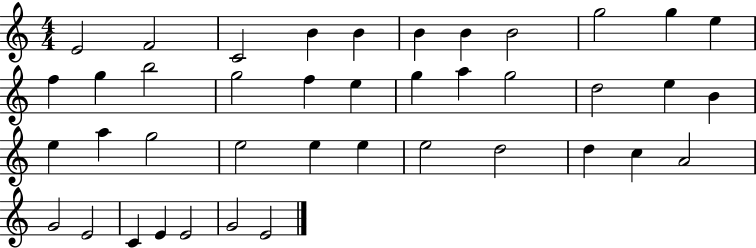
E4/h F4/h C4/h B4/q B4/q B4/q B4/q B4/h G5/h G5/q E5/q F5/q G5/q B5/h G5/h F5/q E5/q G5/q A5/q G5/h D5/h E5/q B4/q E5/q A5/q G5/h E5/h E5/q E5/q E5/h D5/h D5/q C5/q A4/h G4/h E4/h C4/q E4/q E4/h G4/h E4/h